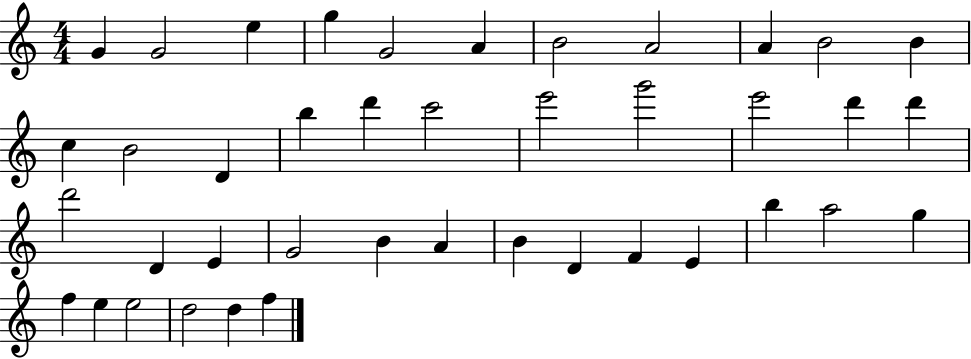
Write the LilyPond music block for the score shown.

{
  \clef treble
  \numericTimeSignature
  \time 4/4
  \key c \major
  g'4 g'2 e''4 | g''4 g'2 a'4 | b'2 a'2 | a'4 b'2 b'4 | \break c''4 b'2 d'4 | b''4 d'''4 c'''2 | e'''2 g'''2 | e'''2 d'''4 d'''4 | \break d'''2 d'4 e'4 | g'2 b'4 a'4 | b'4 d'4 f'4 e'4 | b''4 a''2 g''4 | \break f''4 e''4 e''2 | d''2 d''4 f''4 | \bar "|."
}